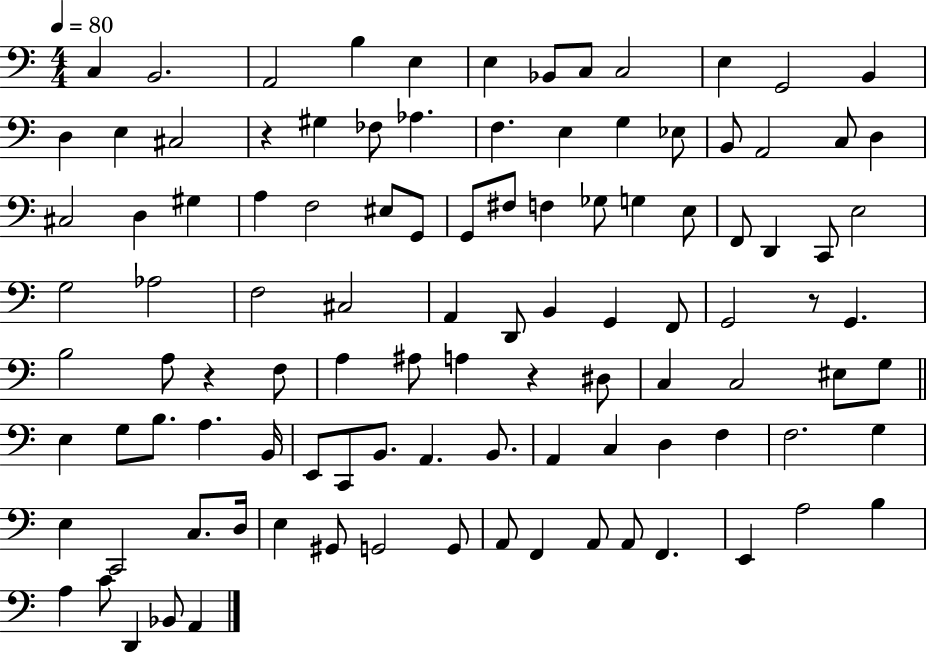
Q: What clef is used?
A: bass